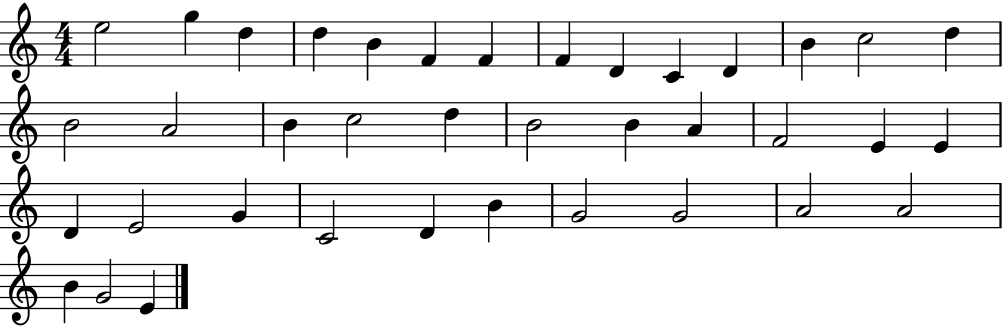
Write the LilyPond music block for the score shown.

{
  \clef treble
  \numericTimeSignature
  \time 4/4
  \key c \major
  e''2 g''4 d''4 | d''4 b'4 f'4 f'4 | f'4 d'4 c'4 d'4 | b'4 c''2 d''4 | \break b'2 a'2 | b'4 c''2 d''4 | b'2 b'4 a'4 | f'2 e'4 e'4 | \break d'4 e'2 g'4 | c'2 d'4 b'4 | g'2 g'2 | a'2 a'2 | \break b'4 g'2 e'4 | \bar "|."
}